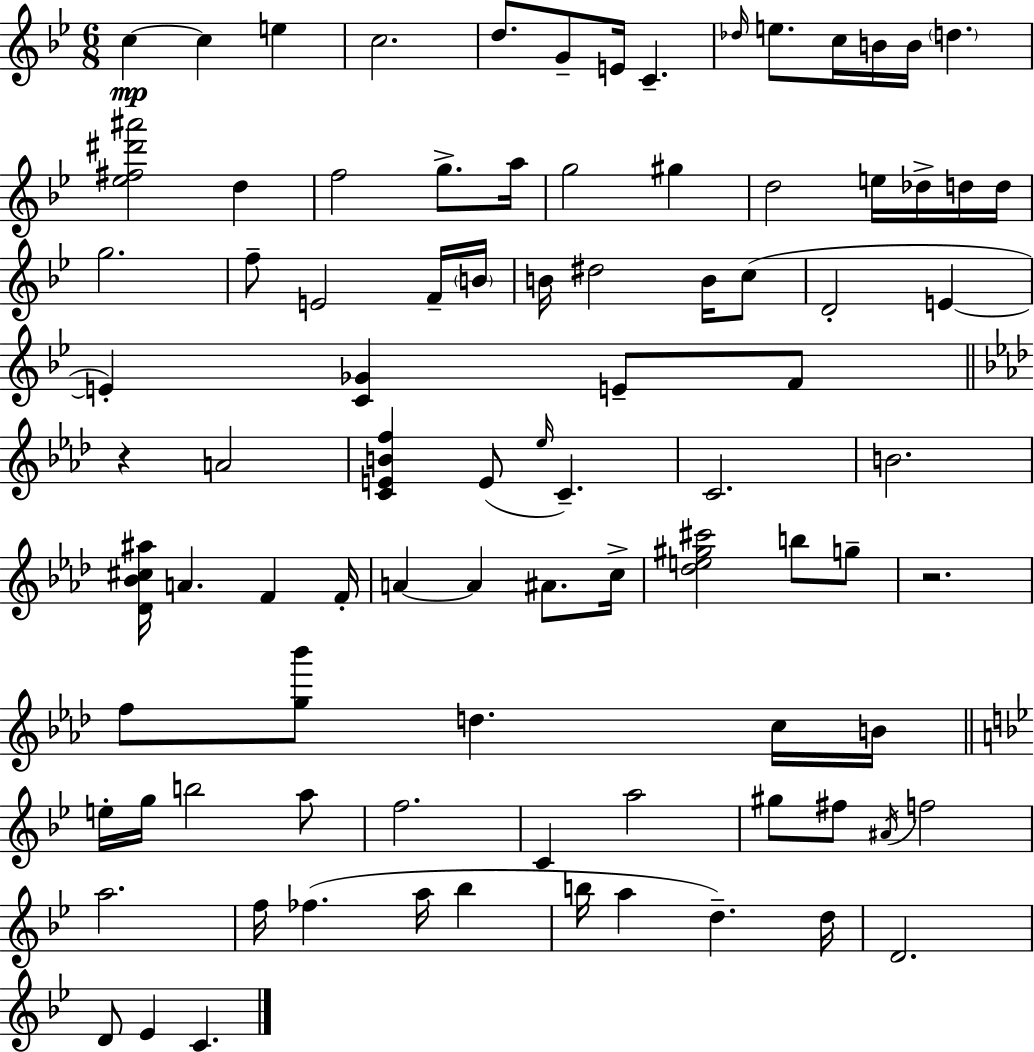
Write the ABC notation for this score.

X:1
T:
M:6/8
L:1/8
K:Bb
!mp!c2- c2 =e2 | c6 | d3/2 !tenuto!G =E/2 !tenuto!C3 | {_d/2} =e3/2 c/2 =B/2 =B/2 =d3 |
[e^f^d'^a']4 =d2 | f4 !accent!g3/2 a/2 | g4 ^g2 | d4 =e/2 !accent!_d/2 =d/2 =d/2 |
g6 | !tenuto!f =E4 !tenuto!F/2 =B/2 | =B/2 ^d4 =B/2 (c | .D4 =E2- |
.=E2) [C_G]2 !tenuto!=E F ||
K:Fm
z2 =A4 | [C=E=Bf]2 (=E {_e/2} !tenuto!C3) | C6 | =B6 |
[DB^c^a]/2 =A3 F2 .F/2 | =A2- =A2 ^A3/2 !accent!c/2 | [d=e^g^c']4 =b !tenuto!=g | z6 |
f [gb'] =d3 c/2 =B/2 ||
K:Gm
.=e/2 g/2 =b4 a | f6 | C2 a4 | ^g ^f {/^A/2} =f4 |
a6 | f/2 (_f3 a/2 b2 | =b/2 a2 !tenuto!d3) d/2 | D6 |
D E2 C3 |]